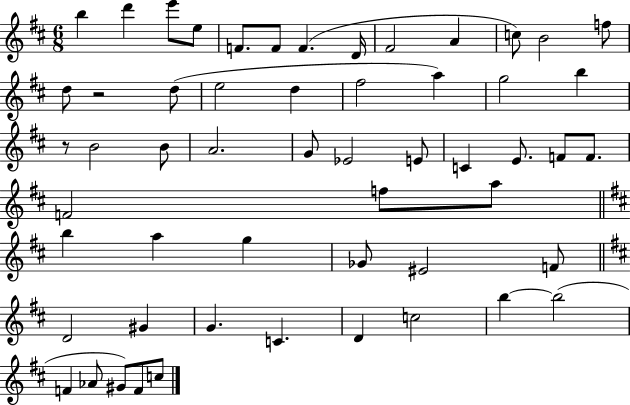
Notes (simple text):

B5/q D6/q E6/e E5/e F4/e. F4/e F4/q. D4/s F#4/h A4/q C5/e B4/h F5/e D5/e R/h D5/e E5/h D5/q F#5/h A5/q G5/h B5/q R/e B4/h B4/e A4/h. G4/e Eb4/h E4/e C4/q E4/e. F4/e F4/e. F4/h F5/e A5/e B5/q A5/q G5/q Gb4/e E#4/h F4/e D4/h G#4/q G4/q. C4/q. D4/q C5/h B5/q B5/h F4/q Ab4/e G#4/e F4/e C5/e